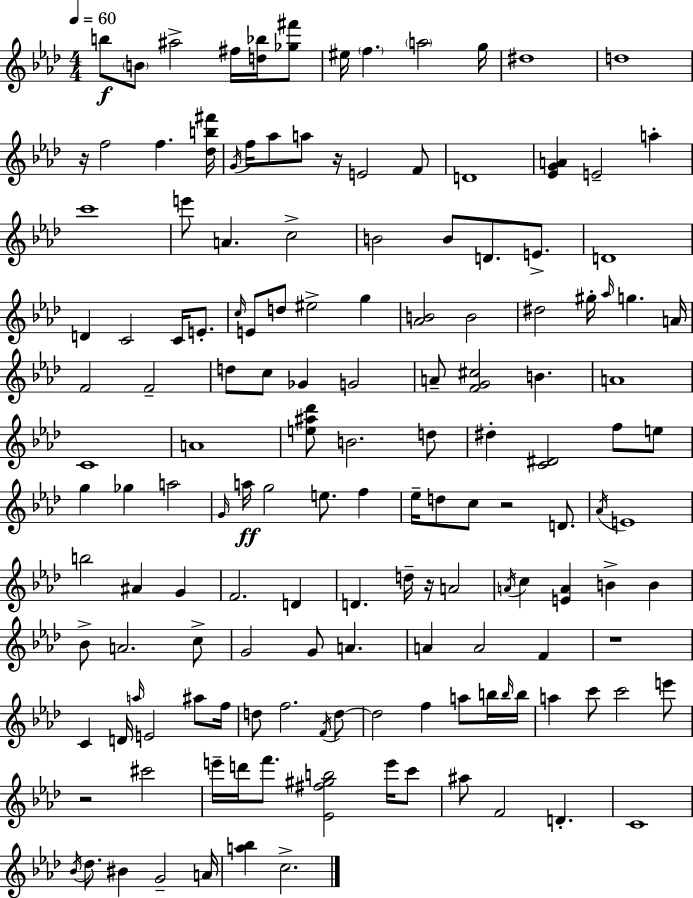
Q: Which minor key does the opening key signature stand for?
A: F minor